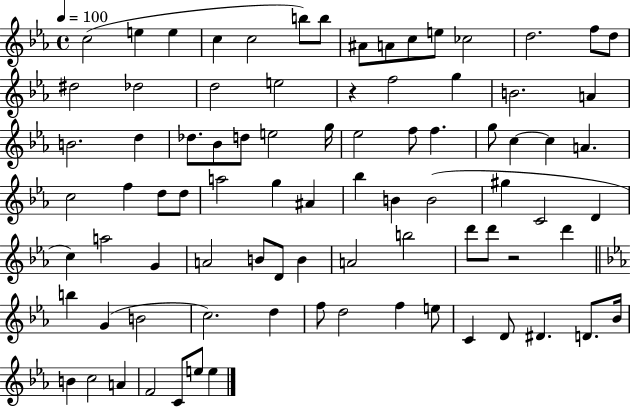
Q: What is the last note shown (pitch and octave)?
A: E5